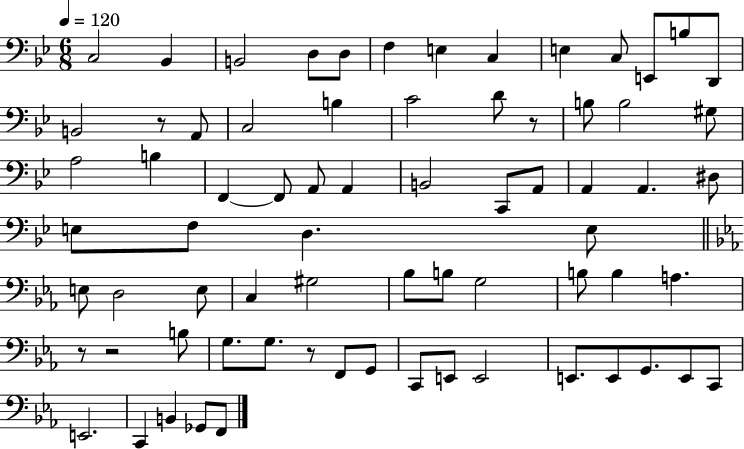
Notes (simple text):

C3/h Bb2/q B2/h D3/e D3/e F3/q E3/q C3/q E3/q C3/e E2/e B3/e D2/e B2/h R/e A2/e C3/h B3/q C4/h D4/e R/e B3/e B3/h G#3/e A3/h B3/q F2/q F2/e A2/e A2/q B2/h C2/e A2/e A2/q A2/q. D#3/e E3/e F3/e D3/q. E3/e E3/e D3/h E3/e C3/q G#3/h Bb3/e B3/e G3/h B3/e B3/q A3/q. R/e R/h B3/e G3/e. G3/e. R/e F2/e G2/e C2/e E2/e E2/h E2/e. E2/e G2/e. E2/e C2/e E2/h. C2/q B2/q Gb2/e F2/e